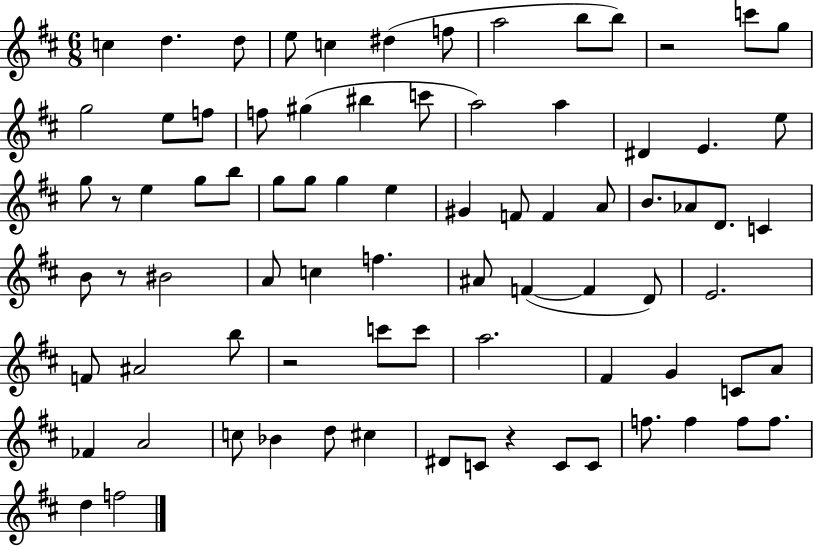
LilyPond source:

{
  \clef treble
  \numericTimeSignature
  \time 6/8
  \key d \major
  c''4 d''4. d''8 | e''8 c''4 dis''4( f''8 | a''2 b''8 b''8) | r2 c'''8 g''8 | \break g''2 e''8 f''8 | f''8 gis''4( bis''4 c'''8 | a''2) a''4 | dis'4 e'4. e''8 | \break g''8 r8 e''4 g''8 b''8 | g''8 g''8 g''4 e''4 | gis'4 f'8 f'4 a'8 | b'8. aes'8 d'8. c'4 | \break b'8 r8 bis'2 | a'8 c''4 f''4. | ais'8 f'4~( f'4 d'8) | e'2. | \break f'8 ais'2 b''8 | r2 c'''8 c'''8 | a''2. | fis'4 g'4 c'8 a'8 | \break fes'4 a'2 | c''8 bes'4 d''8 cis''4 | dis'8 c'8 r4 c'8 c'8 | f''8. f''4 f''8 f''8. | \break d''4 f''2 | \bar "|."
}